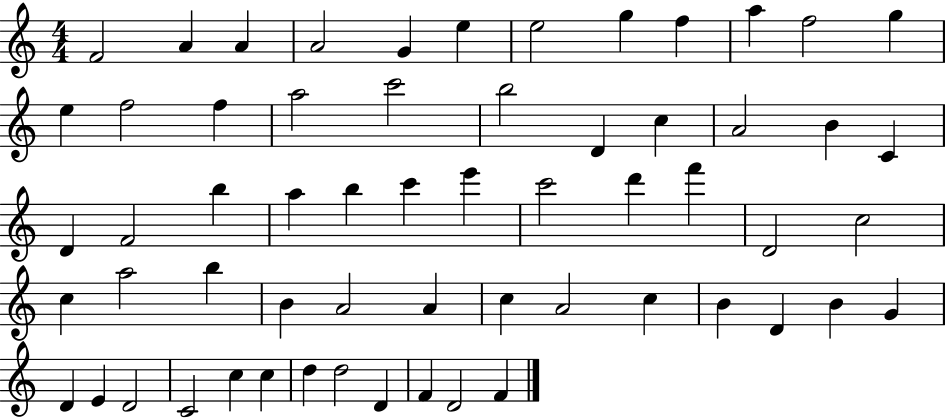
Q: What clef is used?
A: treble